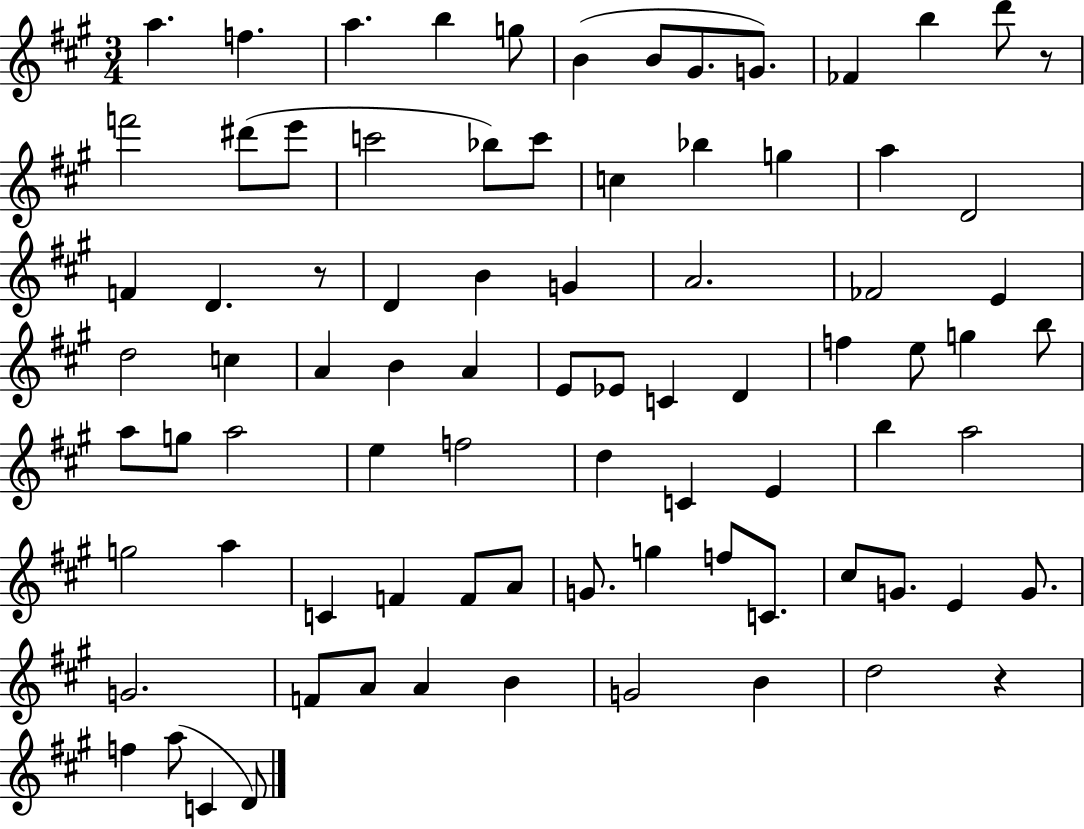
A5/q. F5/q. A5/q. B5/q G5/e B4/q B4/e G#4/e. G4/e. Fb4/q B5/q D6/e R/e F6/h D#6/e E6/e C6/h Bb5/e C6/e C5/q Bb5/q G5/q A5/q D4/h F4/q D4/q. R/e D4/q B4/q G4/q A4/h. Fb4/h E4/q D5/h C5/q A4/q B4/q A4/q E4/e Eb4/e C4/q D4/q F5/q E5/e G5/q B5/e A5/e G5/e A5/h E5/q F5/h D5/q C4/q E4/q B5/q A5/h G5/h A5/q C4/q F4/q F4/e A4/e G4/e. G5/q F5/e C4/e. C#5/e G4/e. E4/q G4/e. G4/h. F4/e A4/e A4/q B4/q G4/h B4/q D5/h R/q F5/q A5/e C4/q D4/e